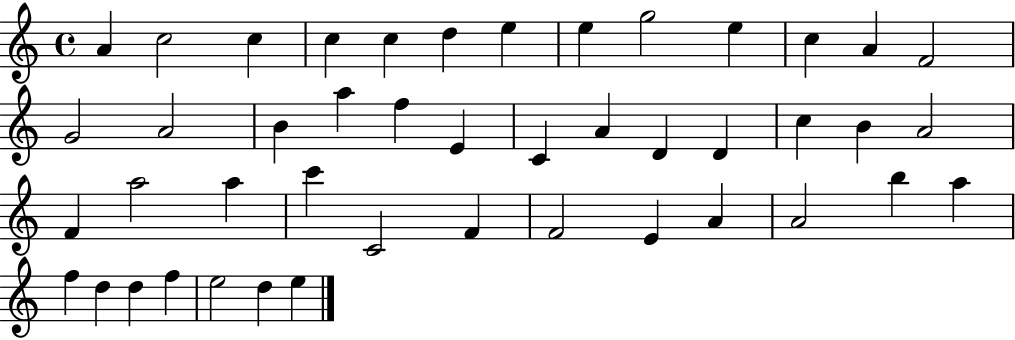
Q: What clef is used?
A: treble